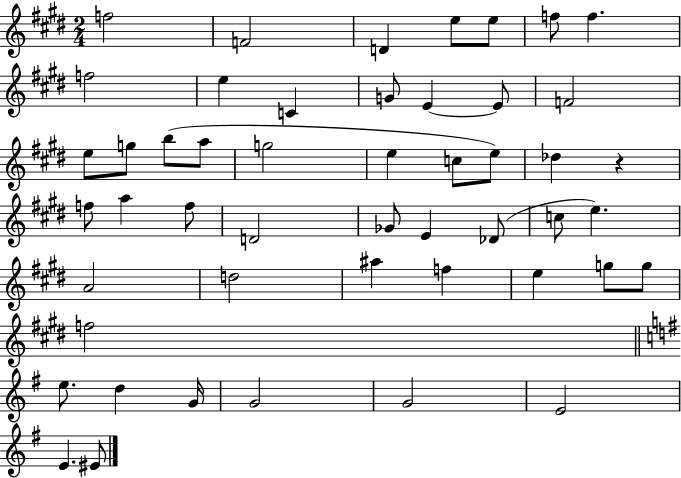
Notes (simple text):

F5/h F4/h D4/q E5/e E5/e F5/e F5/q. F5/h E5/q C4/q G4/e E4/q E4/e F4/h E5/e G5/e B5/e A5/e G5/h E5/q C5/e E5/e Db5/q R/q F5/e A5/q F5/e D4/h Gb4/e E4/q Db4/e C5/e E5/q. A4/h D5/h A#5/q F5/q E5/q G5/e G5/e F5/h E5/e. D5/q G4/s G4/h G4/h E4/h E4/q. E#4/e